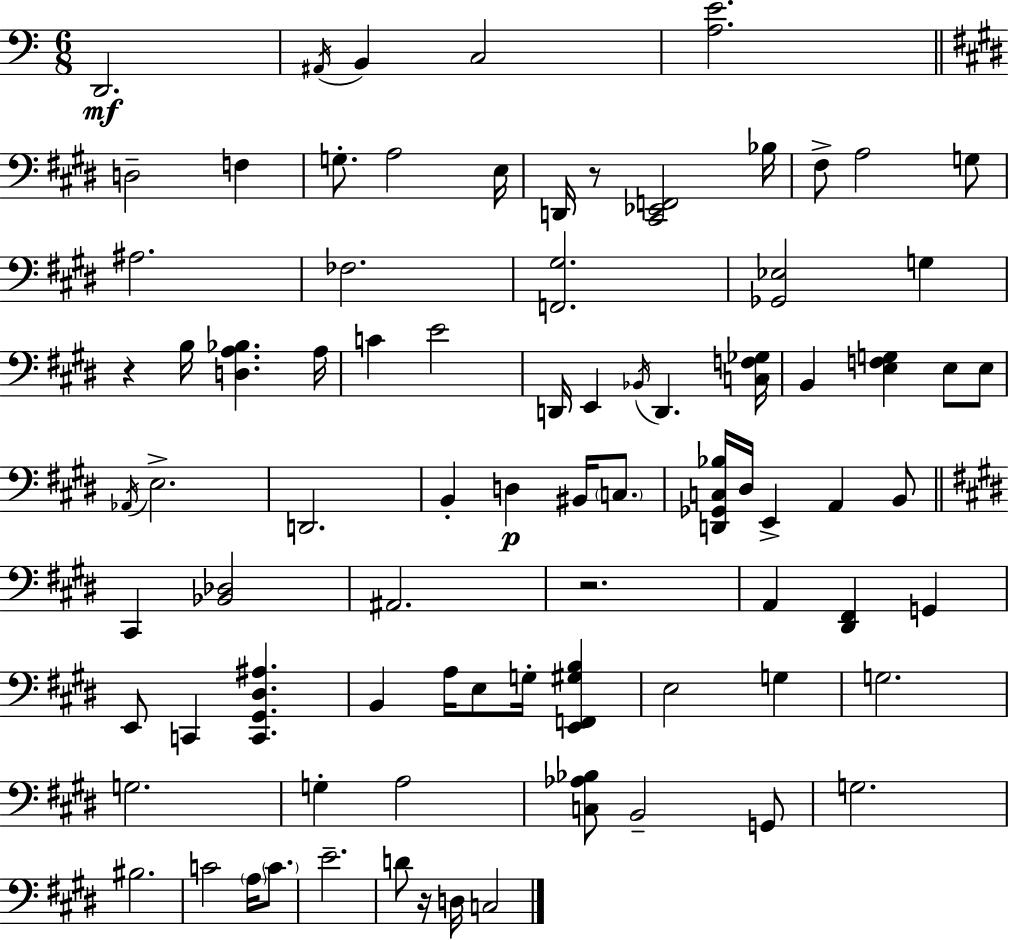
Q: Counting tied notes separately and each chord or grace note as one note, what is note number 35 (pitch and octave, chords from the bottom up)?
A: E3